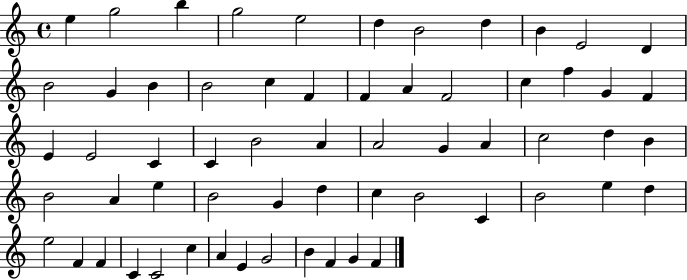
E5/q G5/h B5/q G5/h E5/h D5/q B4/h D5/q B4/q E4/h D4/q B4/h G4/q B4/q B4/h C5/q F4/q F4/q A4/q F4/h C5/q F5/q G4/q F4/q E4/q E4/h C4/q C4/q B4/h A4/q A4/h G4/q A4/q C5/h D5/q B4/q B4/h A4/q E5/q B4/h G4/q D5/q C5/q B4/h C4/q B4/h E5/q D5/q E5/h F4/q F4/q C4/q C4/h C5/q A4/q E4/q G4/h B4/q F4/q G4/q F4/q